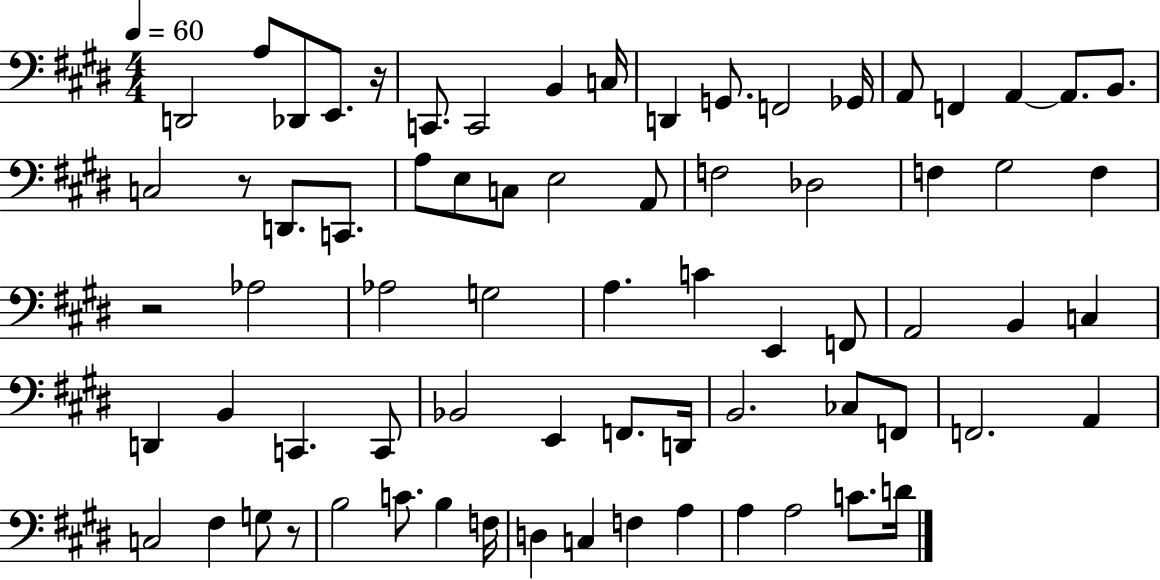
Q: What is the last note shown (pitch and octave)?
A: D4